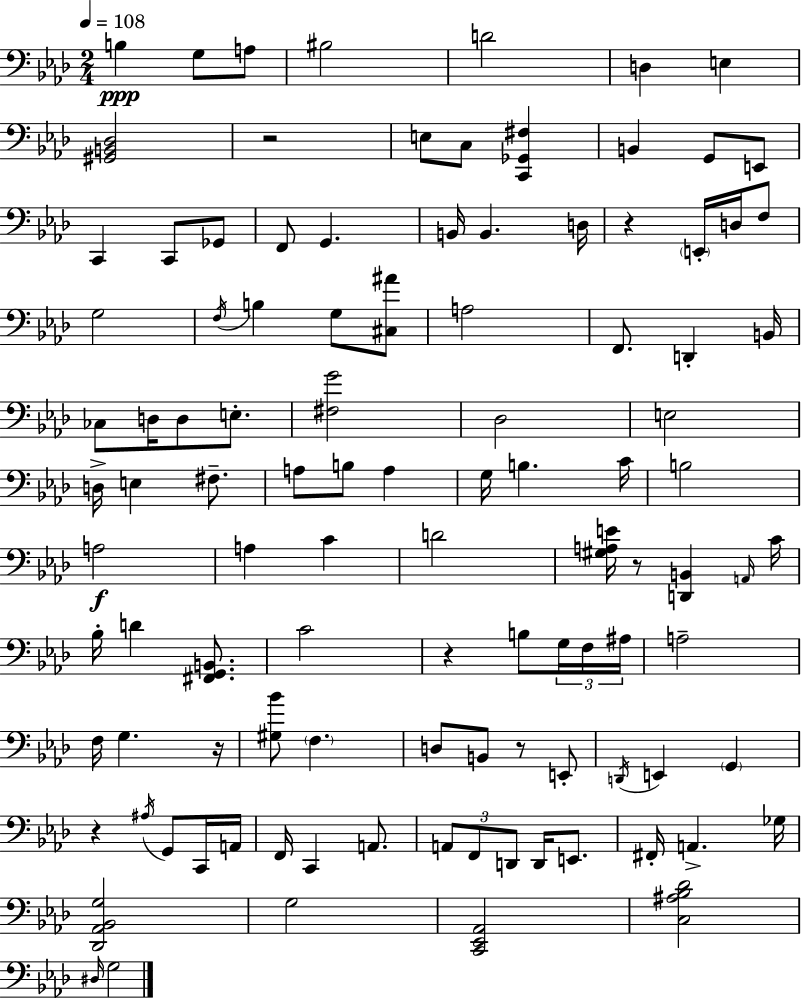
{
  \clef bass
  \numericTimeSignature
  \time 2/4
  \key f \minor
  \tempo 4 = 108
  b4\ppp g8 a8 | bis2 | d'2 | d4 e4 | \break <gis, b, des>2 | r2 | e8 c8 <c, ges, fis>4 | b,4 g,8 e,8 | \break c,4 c,8 ges,8 | f,8 g,4. | b,16 b,4. d16 | r4 \parenthesize e,16-. d16 f8 | \break g2 | \acciaccatura { f16 } b4 g8 <cis ais'>8 | a2 | f,8. d,4-. b,16 | \break ces8 d16 d8 e8.-. | <fis g'>2 | des2 | e2 | \break d16-> e4 fis8.-- | a8 b8 a4 | g16 b4. c'16 | b2 | \break a2\f | a4 c'4 | d'2 | <gis a e'>16 r8 <d, b,>4 \grace { a,16 } c'16 | \break bes16-. d'4 <fis, g, b,>8. | c'2 | r4 b8 \tuplet 3/2 { g16 f16 ais16 } | a2-- | \break f16 g4. r16 | <gis bes'>8 \parenthesize f4. | d8 b,8 r8 e,8-. | \acciaccatura { d,16 } e,4 \parenthesize g,4 | \break r4 \acciaccatura { ais16 } g,8 c,16 a,16 | f,16 c,4 a,8. | \tuplet 3/2 { a,8 f,8 d,8 } d,16 e,8. | fis,16-. a,4.-> ges16 | \break <des, aes, bes, g>2 | g2 | <c, ees, aes,>2 | <c ais bes des'>2 | \break \grace { dis16 } g2 | \bar "|."
}